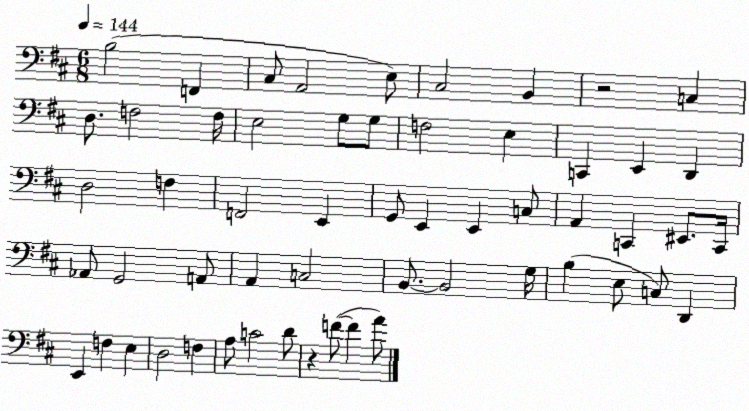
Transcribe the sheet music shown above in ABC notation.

X:1
T:
M:6/8
L:1/8
Q:1/4=144
K:D clef=bass
(B,4 =F,,2 | C, A,,4 E,) | C,4 B,,2 | z4 =C,2 |
D,3/2 =F,4 =F,/2 | E,4 G, G, | =F,4 E,2 | =C,,2 E,,2 D,,2 |
D,4 =F,2 | =F,,4 E,,2 | G,, E,,2 E,,2 =C, | A,,2 =C,,2 ^E,,3/2 =C,,/2 |
_A,, G,,4 =A,, | A,,2 =C,4 | B,,3/2- B,,4 G,/2 | (B,2 E, =C,) D,,2 |
E,,2 =F,2 E,2 | D,4 =F,2 | A, =C4 D | z2 (=F- =F2 A) |]